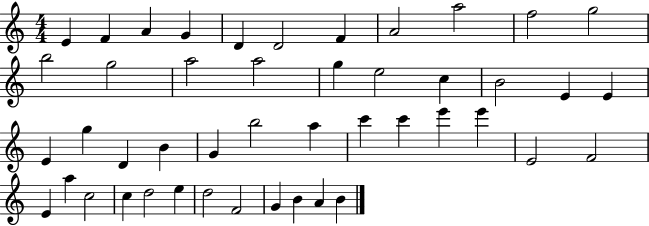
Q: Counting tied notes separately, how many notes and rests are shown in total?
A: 46